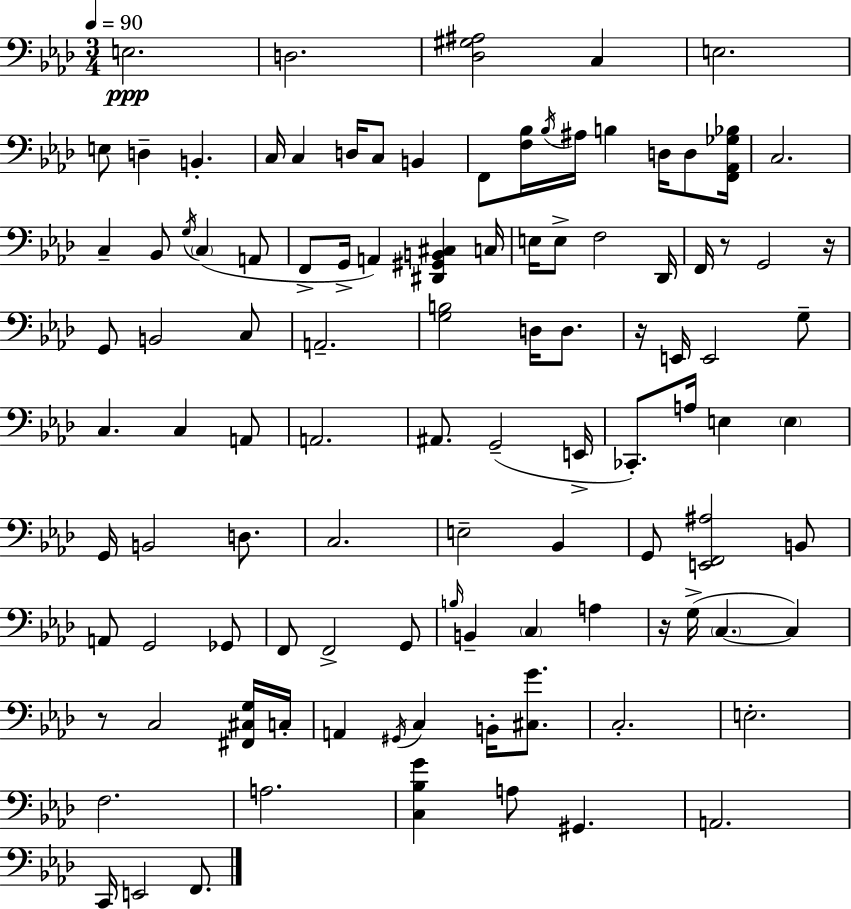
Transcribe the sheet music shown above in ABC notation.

X:1
T:
M:3/4
L:1/8
Q:1/4=90
K:Ab clef=bass
!ppp!=E,6 | =D,6 | [D,^G,^A,]4 C,2 | =E,6 |
=E, !tenuto!=D,2 .=B,,3 | C,/2 C,2 =D,/2 C, =B,,2 | F,, [F,B,]/2 {/B,/2} ^A,/2 =B,2 =D,/2 =D, [F,,_A,,_G,_B,]/2 | C,6 |
!tenuto!C,2 B,, {/G,/2} (C,2 =A,, | !accent!F,, !accent!G,,/2 =A,,2) [^D,,^G,,=B,,^C,]2 =C,/2 | =E,/2 !accent!=E, F,4 D,,/2 | F,,/2 z G,,4 z/2 |
G,, =B,,4 C, | !tenuto!=A,,6 | [G,=B,]4 =D,/2 =D,3/2 | z/2 =E,,/2 =E,,4 !tenuto!G, |
C,3 C,2 =A,, | =A,,6 | ^A,,3/2 (!tenuto!G,,4 !accent!=E,,/2 | ._C,,3/2) =A,/2 =E,2 =E,2 |
G,,/2 =B,,4 =D,3/2 | C,6 | !tenuto!=E,4 B,,2 | G,, [=E,,F,,^A,]4 =B,, |
=A,, G,,4 _G,, | F,, !accent!F,,4 G,, | {=B,/2} !tenuto!=B,,2 C,2 =A,2 | z/2 (!accent!G,/2 C,3- C,2) |
z C,4 [^F,,^C,G,]/2 .=C,/2 | =A,,2 {/^G,,/2} C,2 .=B,,/2 [^C,=G]3/2 | .C,6 | .=E,6 |
F,6 | =A,6 | [C,B,G]2 =A, ^G,,3 | =A,,6 |
C,,/2 =E,,4 F,,3/2 |]